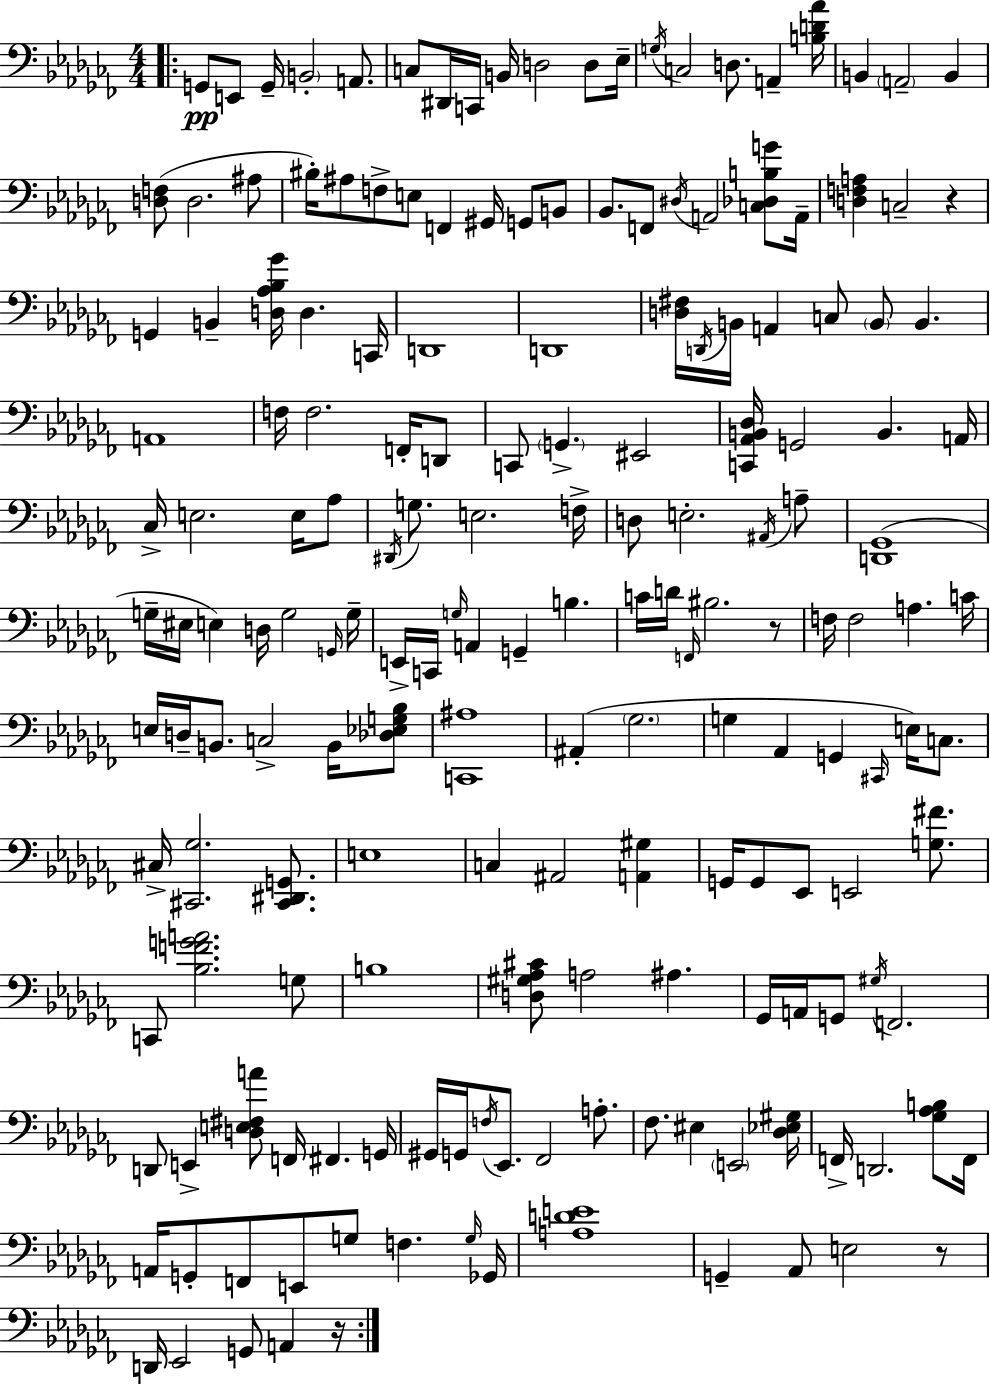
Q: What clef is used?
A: bass